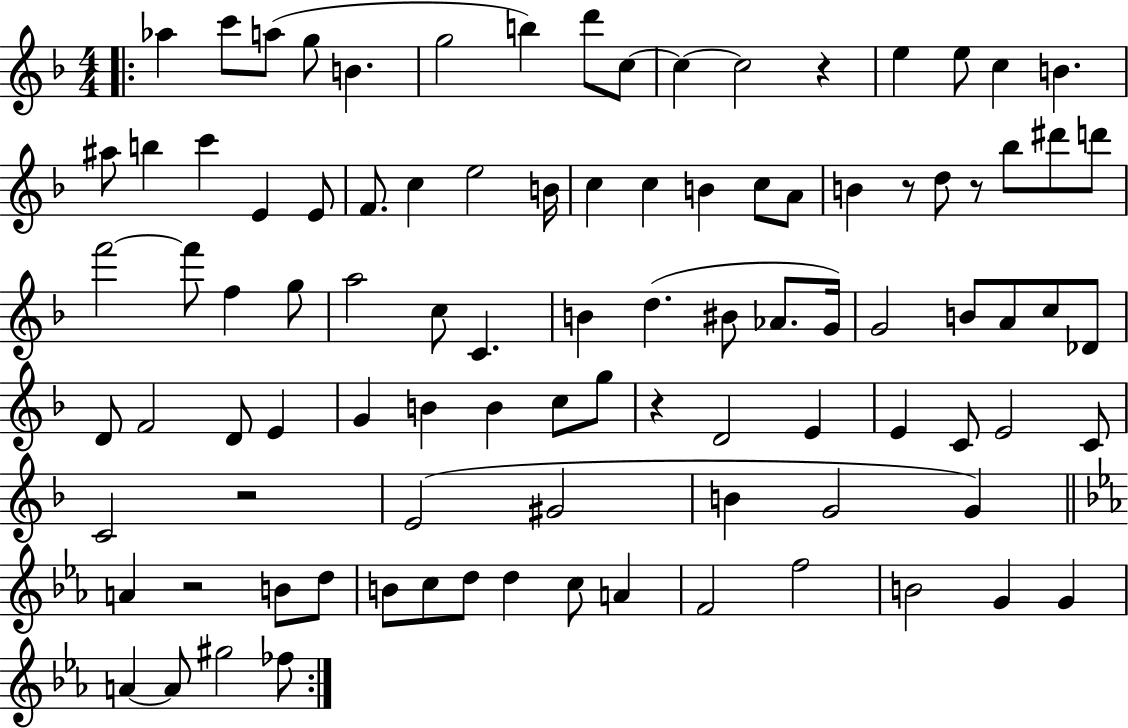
{
  \clef treble
  \numericTimeSignature
  \time 4/4
  \key f \major
  \repeat volta 2 { \bar ".|:" aes''4 c'''8 a''8( g''8 b'4. | g''2 b''4) d'''8 c''8~ | c''4~ c''2 r4 | e''4 e''8 c''4 b'4. | \break ais''8 b''4 c'''4 e'4 e'8 | f'8. c''4 e''2 b'16 | c''4 c''4 b'4 c''8 a'8 | b'4 r8 d''8 r8 bes''8 dis'''8 d'''8 | \break f'''2~ f'''8 f''4 g''8 | a''2 c''8 c'4. | b'4 d''4.( bis'8 aes'8. g'16) | g'2 b'8 a'8 c''8 des'8 | \break d'8 f'2 d'8 e'4 | g'4 b'4 b'4 c''8 g''8 | r4 d'2 e'4 | e'4 c'8 e'2 c'8 | \break c'2 r2 | e'2( gis'2 | b'4 g'2 g'4) | \bar "||" \break \key ees \major a'4 r2 b'8 d''8 | b'8 c''8 d''8 d''4 c''8 a'4 | f'2 f''2 | b'2 g'4 g'4 | \break a'4~ a'8 gis''2 fes''8 | }
}